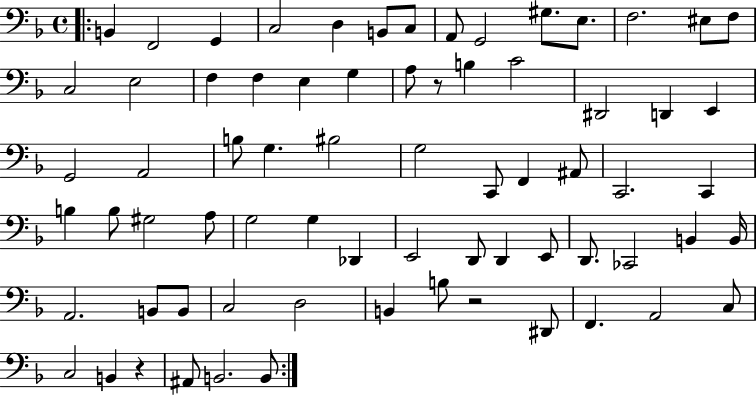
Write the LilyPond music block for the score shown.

{
  \clef bass
  \time 4/4
  \defaultTimeSignature
  \key f \major
  \repeat volta 2 { \bar ".|:" b,4 f,2 g,4 | c2 d4 b,8 c8 | a,8 g,2 gis8. e8. | f2. eis8 f8 | \break c2 e2 | f4 f4 e4 g4 | a8 r8 b4 c'2 | dis,2 d,4 e,4 | \break g,2 a,2 | b8 g4. bis2 | g2 c,8 f,4 ais,8 | c,2. c,4 | \break b4 b8 gis2 a8 | g2 g4 des,4 | e,2 d,8 d,4 e,8 | d,8. ces,2 b,4 b,16 | \break a,2. b,8 b,8 | c2 d2 | b,4 b8 r2 dis,8 | f,4. a,2 c8 | \break c2 b,4 r4 | ais,8 b,2. b,8 | }
}